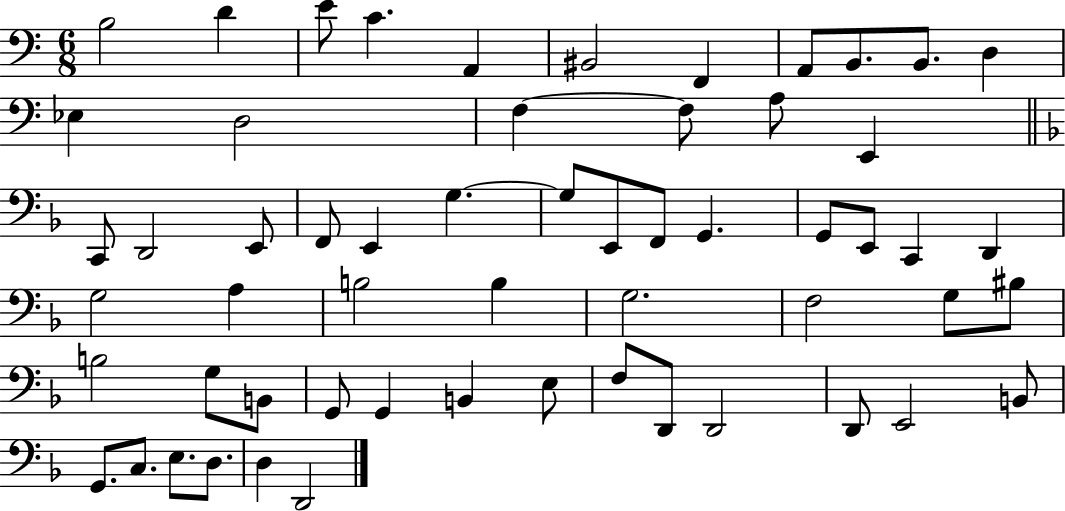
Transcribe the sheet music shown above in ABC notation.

X:1
T:
M:6/8
L:1/8
K:C clef=bass
B,4 D2 | E C3 A,,2 | ^B,,4 F,,2 | A,, B,,3/2 B,,3/2 D,2 |
_E,2 D,4 | F,2- F, A, E,,2 ||
K:F clef=bass
C,, D,,4 E,, | F,, E,,2 G,3- | G, E,, F,, G,,3 | G,, E,, C,,2 D,,2 |
G,4 A,2 | =B,4 =B,2 | G,6 | F,4 G, ^B, |
=B,4 G, =B,, | G,, G,,2 =B,,2 E, | F, D,, D,,4 | D,, E,,4 =B,, |
G,,3/2 C,3/2 E,3/2 D,3/2 | D,2 D,,4 |]